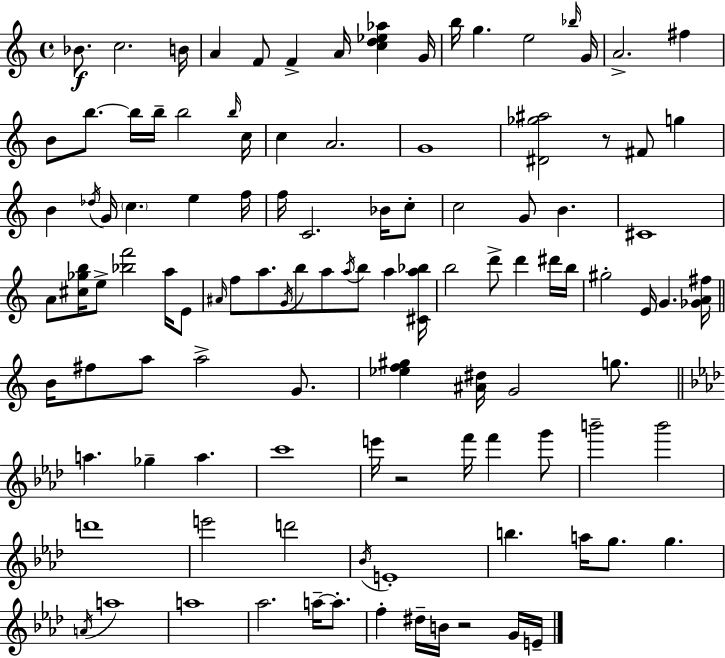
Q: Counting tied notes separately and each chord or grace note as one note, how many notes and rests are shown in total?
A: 110